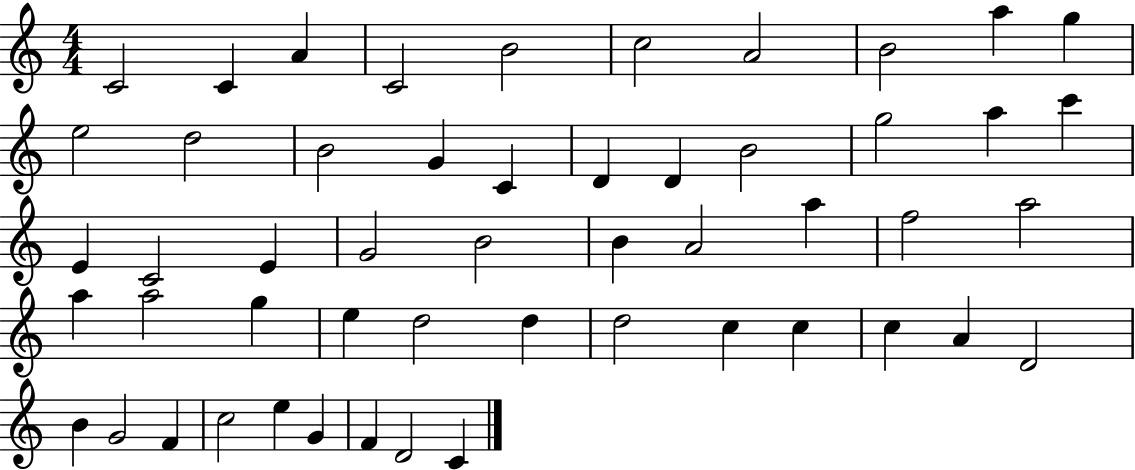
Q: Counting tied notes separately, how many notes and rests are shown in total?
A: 52